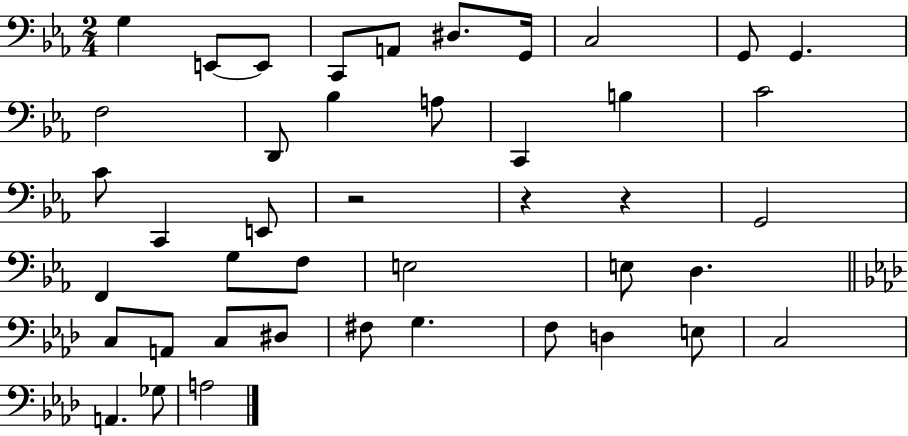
G3/q E2/e E2/e C2/e A2/e D#3/e. G2/s C3/h G2/e G2/q. F3/h D2/e Bb3/q A3/e C2/q B3/q C4/h C4/e C2/q E2/e R/h R/q R/q G2/h F2/q G3/e F3/e E3/h E3/e D3/q. C3/e A2/e C3/e D#3/e F#3/e G3/q. F3/e D3/q E3/e C3/h A2/q. Gb3/e A3/h